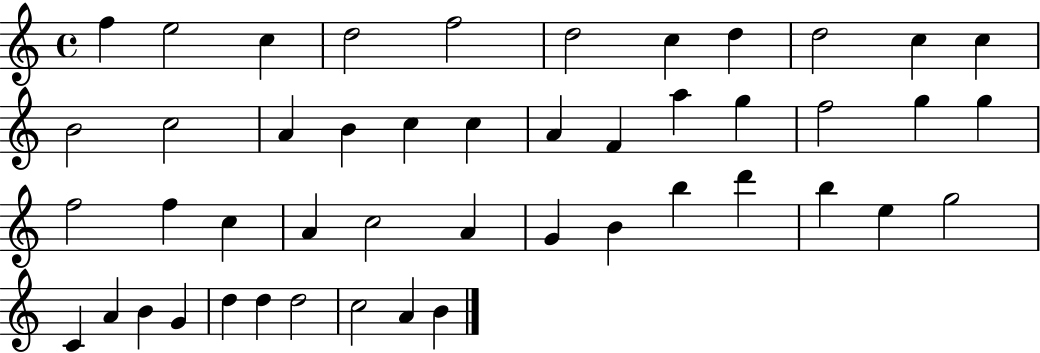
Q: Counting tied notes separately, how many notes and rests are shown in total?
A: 47